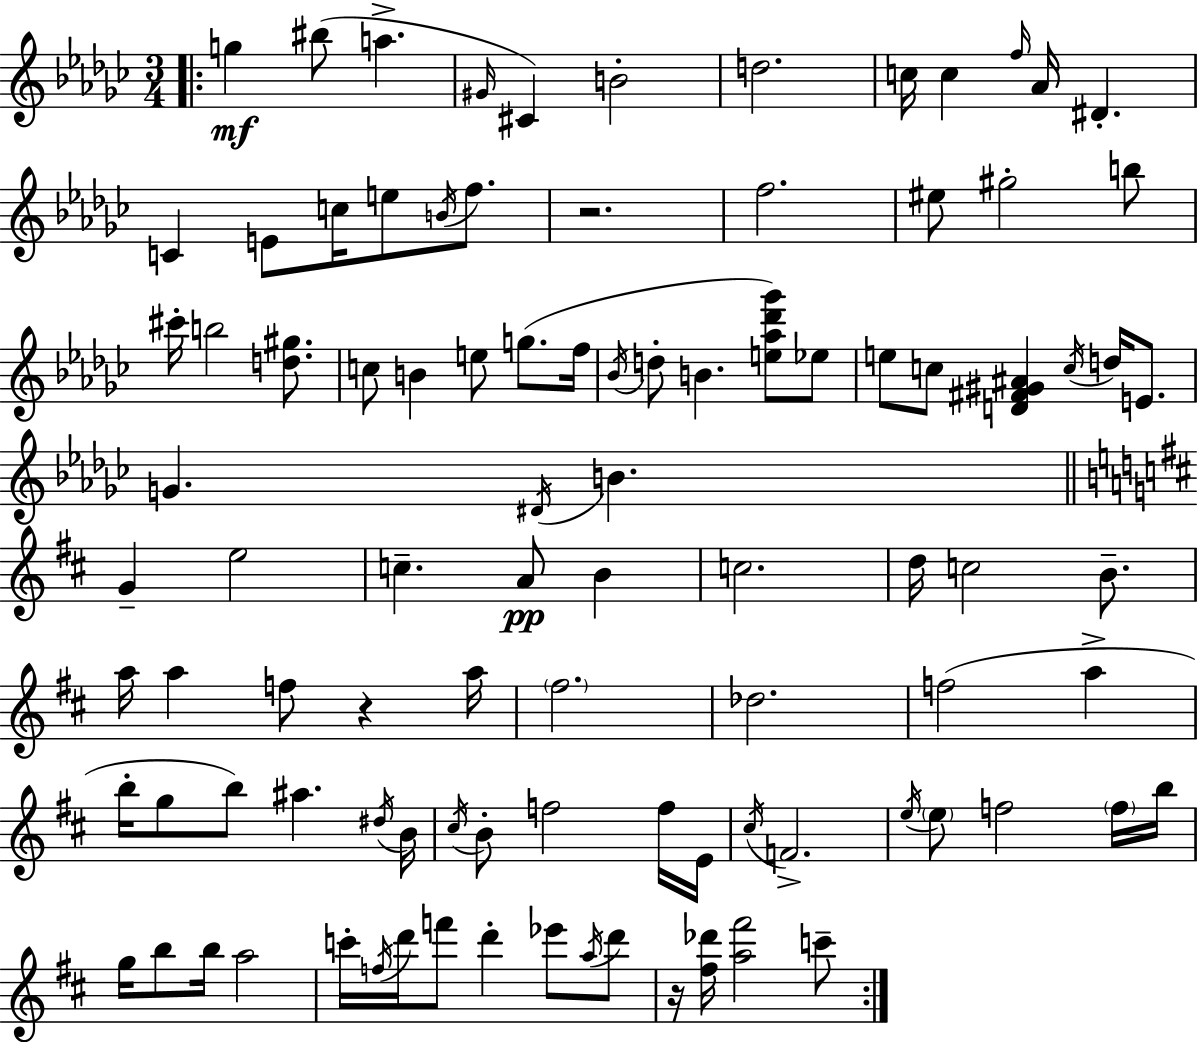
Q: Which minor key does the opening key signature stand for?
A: Eb minor